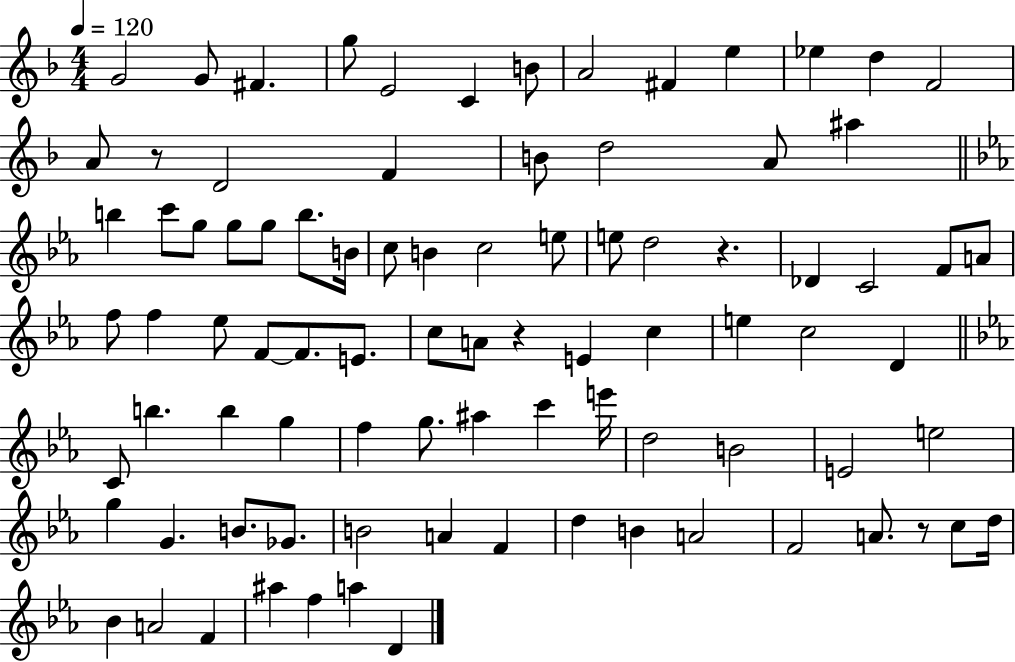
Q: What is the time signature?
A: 4/4